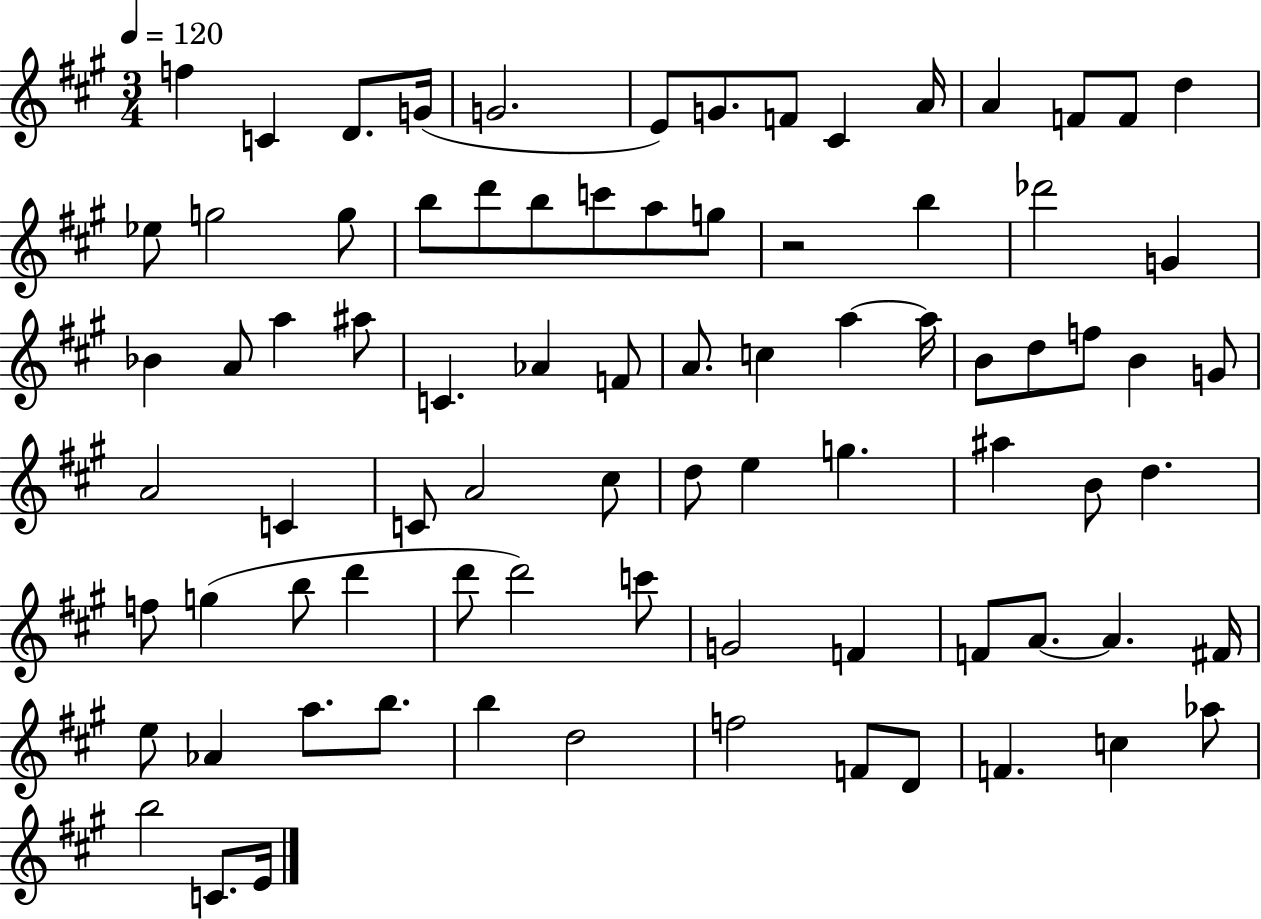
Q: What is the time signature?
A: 3/4